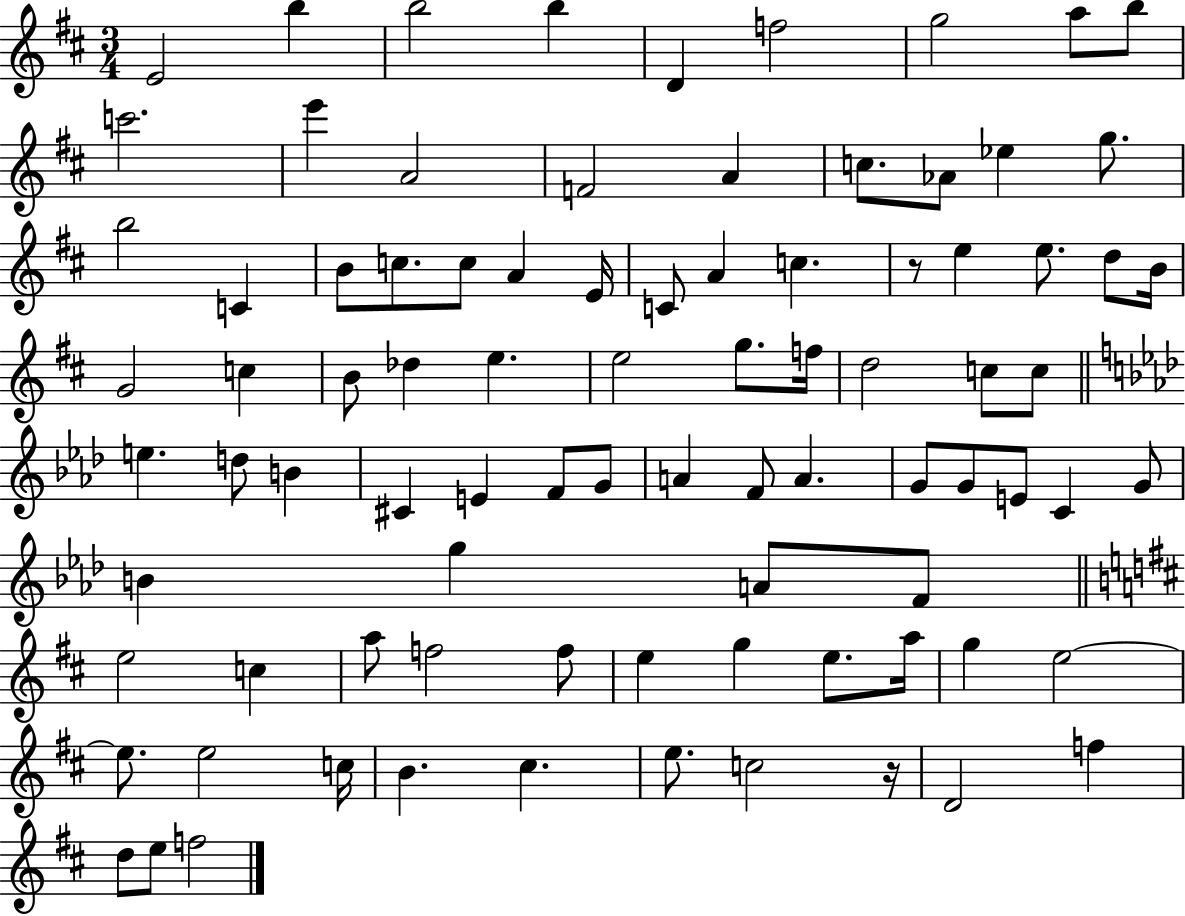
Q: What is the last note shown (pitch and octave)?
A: F5